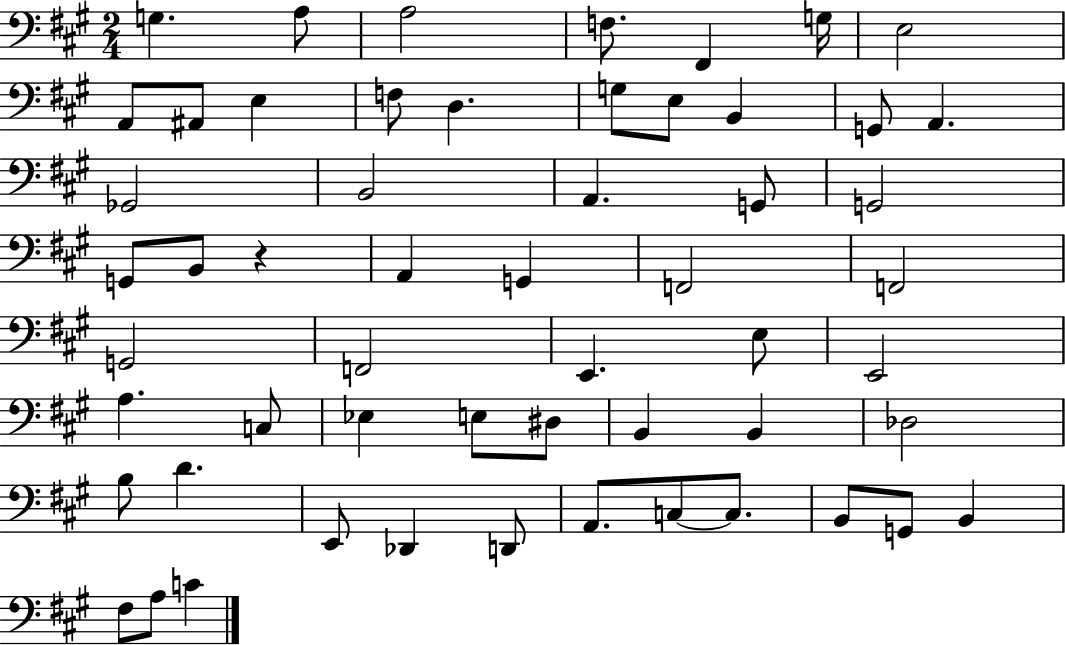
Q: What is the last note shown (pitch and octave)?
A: C4